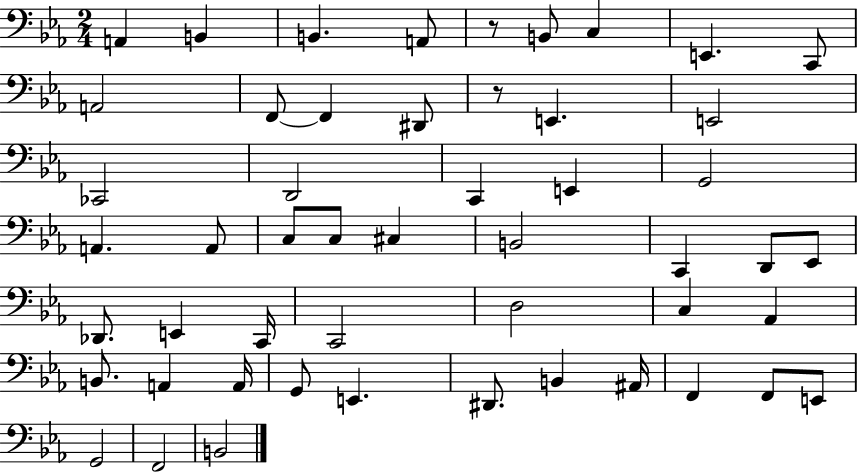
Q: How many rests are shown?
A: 2